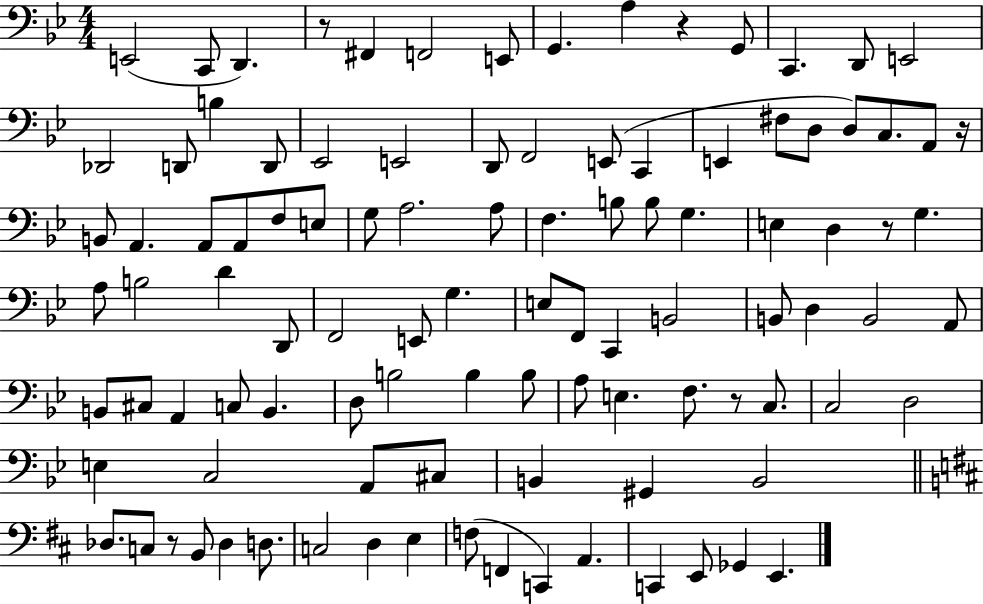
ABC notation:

X:1
T:
M:4/4
L:1/8
K:Bb clef=bass
(=E,,4 C,, D,,3) | z ^F,,2 =F,,4 =E,, | G,,3 A,2 z2 G,, | C,,3 D,, =E,,4 |
_D,,4 =D,, =B,2 =D,, | E,,4 =E,,4 | D,, F,,4 (=E,, C,,2 | =E,,2 ^F, D, D,) C,3/2 A,, z/2 |
=B,, A,,3 A,, A,, F, =E, | G, A,6 A, | F,3 =B, =B, G,3 | =E,2 D,2 z G,3 |
A, =B,4 D2 D,, | F,,4 =E,, G,3 | =E, F,, C,,2 =B,,4 | =B,, D,2 =B,,4 A,, |
=B,, ^C, A,,2 =C, =B,,3 | D, =B,4 =B,2 =B, | A, =E,3 F,3/2 z C,3/2 | C,4 D,4 |
=E,2 C,4 A,, ^C, | =B,,2 ^G,,2 =B,,4 ||
K:D clef=bass
_D,3/2 =C, z B,, _D,2 =D,3/2 | =C,4 D,2 E,2 | (=F, =F,,2 =C,,2) A,,3 | =C,,2 E,, _G,,2 E,,3 |]